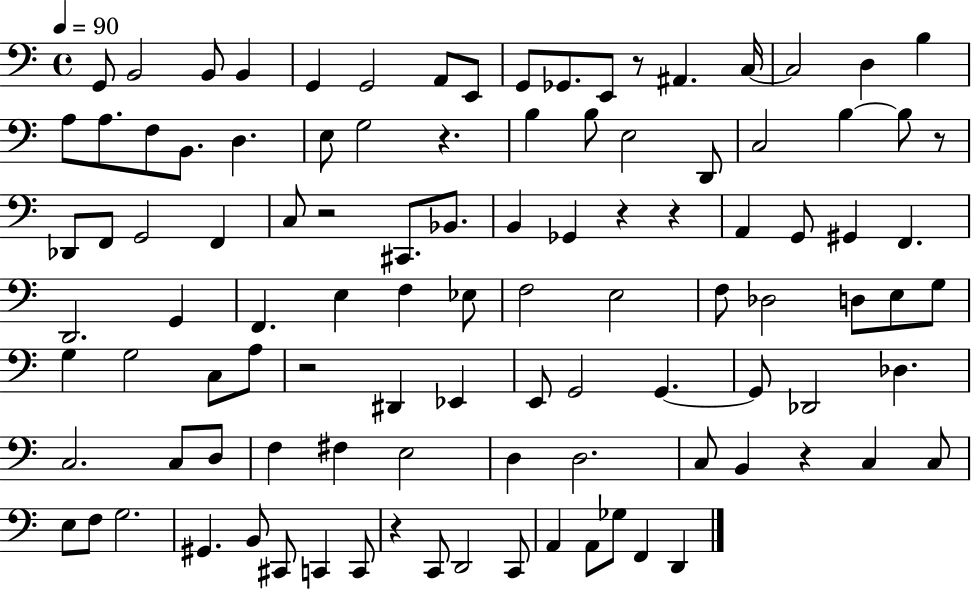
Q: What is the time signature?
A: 4/4